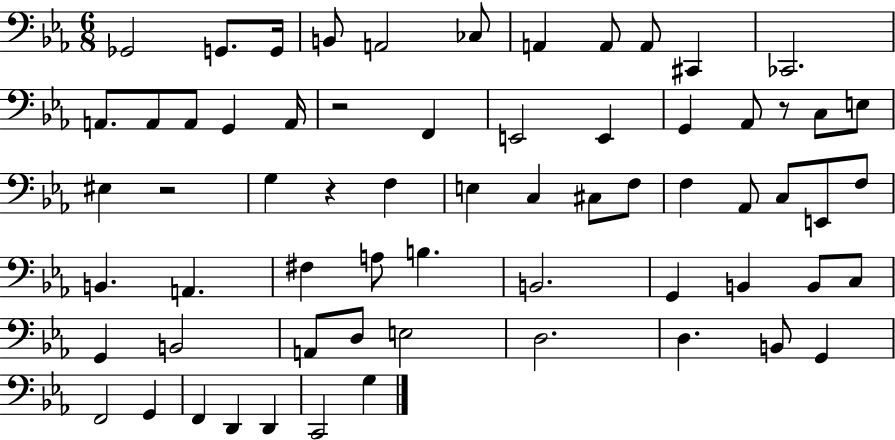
Gb2/h G2/e. G2/s B2/e A2/h Cb3/e A2/q A2/e A2/e C#2/q Cb2/h. A2/e. A2/e A2/e G2/q A2/s R/h F2/q E2/h E2/q G2/q Ab2/e R/e C3/e E3/e E#3/q R/h G3/q R/q F3/q E3/q C3/q C#3/e F3/e F3/q Ab2/e C3/e E2/e F3/e B2/q. A2/q. F#3/q A3/e B3/q. B2/h. G2/q B2/q B2/e C3/e G2/q B2/h A2/e D3/e E3/h D3/h. D3/q. B2/e G2/q F2/h G2/q F2/q D2/q D2/q C2/h G3/q